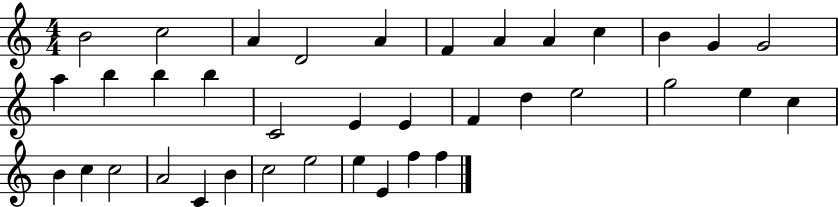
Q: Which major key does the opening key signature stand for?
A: C major